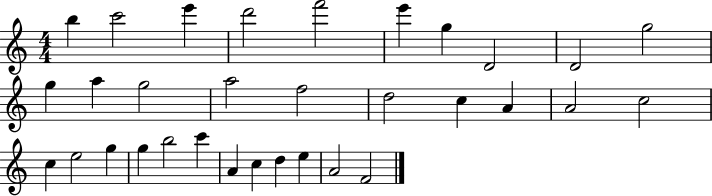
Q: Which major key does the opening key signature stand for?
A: C major